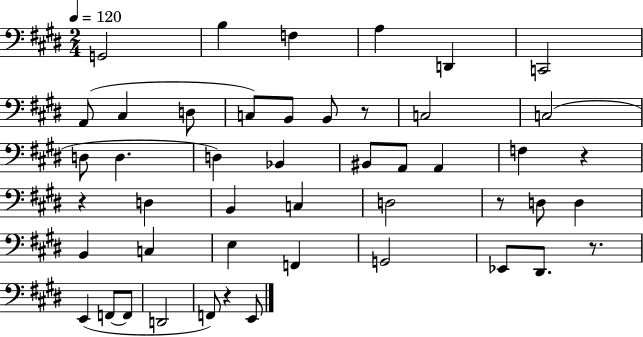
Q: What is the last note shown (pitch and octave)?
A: E2